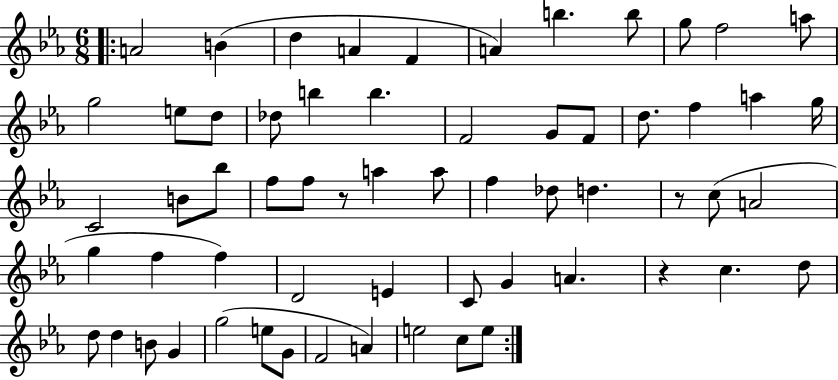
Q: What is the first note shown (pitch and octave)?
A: A4